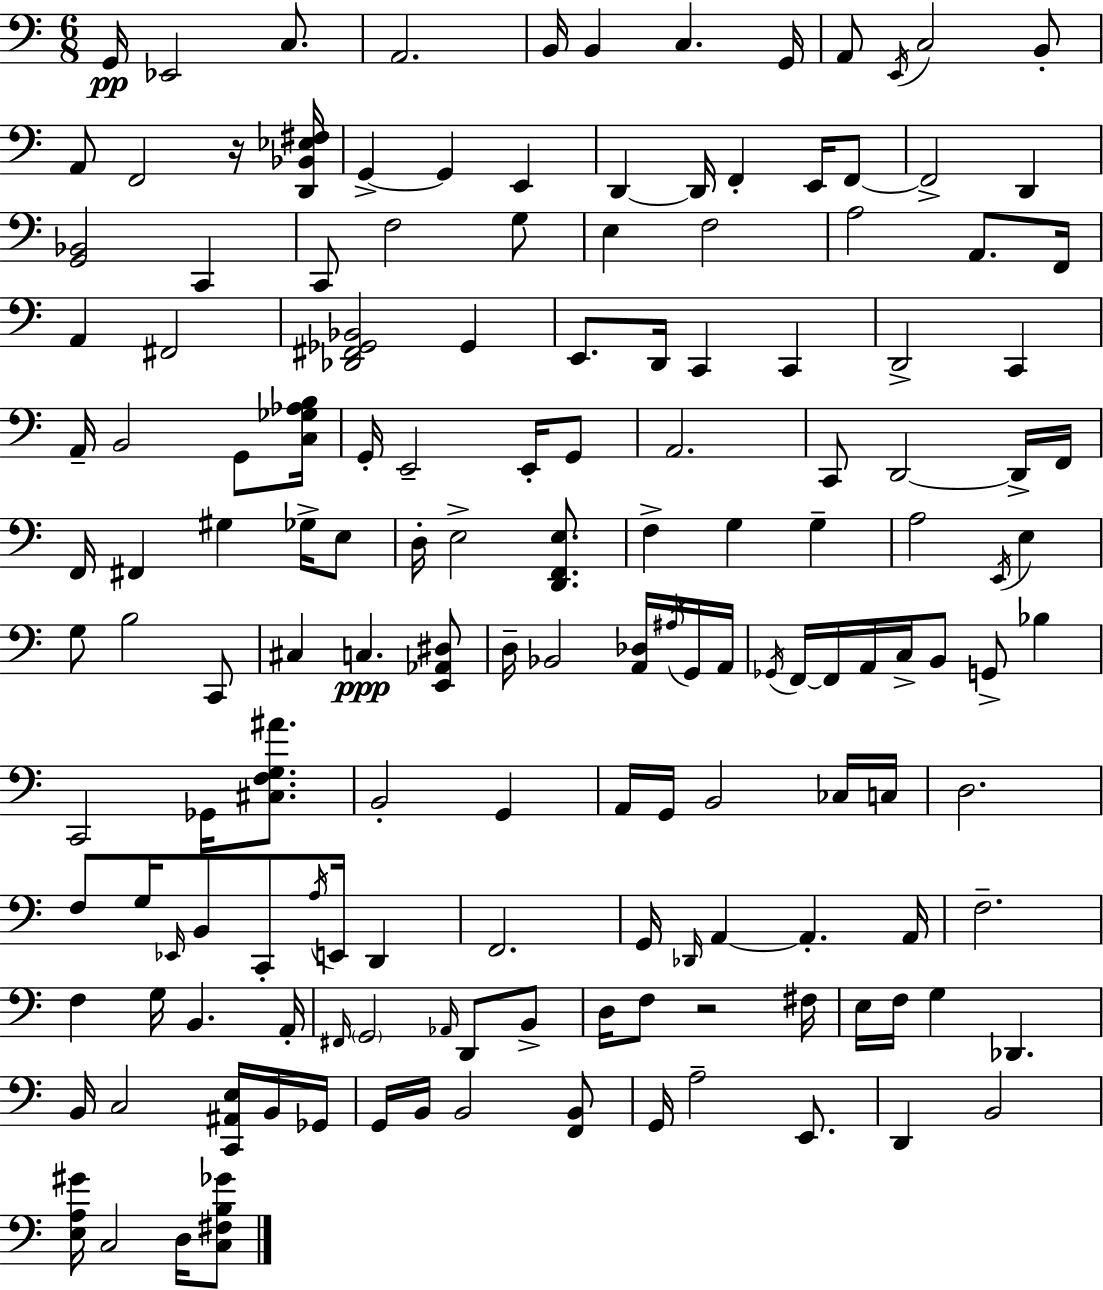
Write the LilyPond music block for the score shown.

{
  \clef bass
  \numericTimeSignature
  \time 6/8
  \key c \major
  g,16\pp ees,2 c8. | a,2. | b,16 b,4 c4. g,16 | a,8 \acciaccatura { e,16 } c2 b,8-. | \break a,8 f,2 r16 <d, bes, ees fis>16 | g,4->~ g,4 e,4 | d,4~ d,16 f,4-. e,16 f,8~ | f,2-> d,4 | \break <g, bes,>2 c,4 | c,8 f2 g8 | e4 f2 | a2 a,8. f,16 | \break a,4 fis,2 | <des, fis, ges, bes,>2 ges,4 | e,8. d,16 c,4 c,4 | d,2-> c,4 | \break a,16-- b,2 g,8 <c ges aes b>16 | g,16-. e,2-- e,16-. g,8 | a,2. | c,8 d,2~ d,16-> f,16 | \break f,16 fis,4 gis4 ges16-> e8 | d16-. e2-> <d, f, e>8. | f4-> g4 g4-- | a2 \acciaccatura { e,16 } e4 | \break g8 b2 c,8 | cis4 c4.\ppp <e, aes, dis>8 | d16-- bes,2 <a, des>16 \acciaccatura { ais16 } g,16 a,16 | \acciaccatura { ges,16 } f,16~ f,16 a,16 c16-> b,8 g,8-> bes4 | \break c,2 ges,16 <cis f g ais'>8. | b,2-. g,4 | a,16 g,16 b,2 ces16 c16 | d2. | \break f8 g16 \grace { ees,16 } b,8 c,8-. \acciaccatura { a16 } e,16 d,4 | f,2. | g,16 \grace { des,16 } a,4~ a,4.-. a,16 | f2.-- | \break f4 g16 b,4. a,16-. | \grace { fis,16 } \parenthesize g,2 \grace { aes,16 } d,8 b,8-> | d16 f8 r2 fis16 | e16 f16 g4 des,4. | \break b,16 c2 <c, ais, e>16 b,16 ges,16 | g,16 b,16 b,2 <f, b,>8 | g,16 a2-- e,8. | d,4 b,2 | \break <e a gis'>16 c2 d16 <c fis b ges'>8 | \bar "|."
}